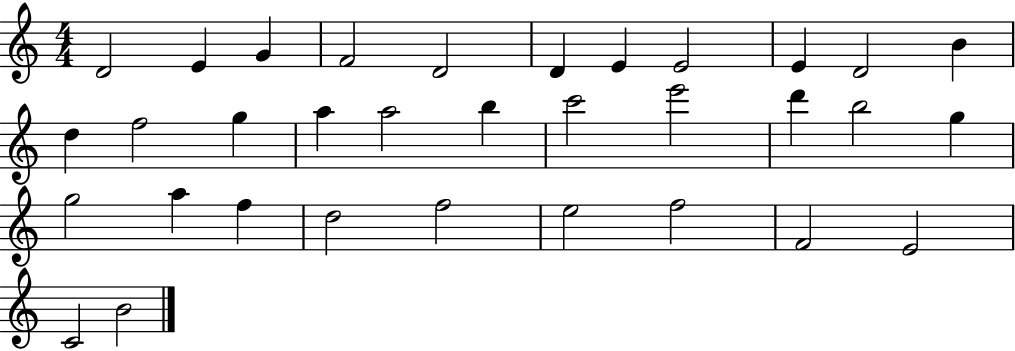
{
  \clef treble
  \numericTimeSignature
  \time 4/4
  \key c \major
  d'2 e'4 g'4 | f'2 d'2 | d'4 e'4 e'2 | e'4 d'2 b'4 | \break d''4 f''2 g''4 | a''4 a''2 b''4 | c'''2 e'''2 | d'''4 b''2 g''4 | \break g''2 a''4 f''4 | d''2 f''2 | e''2 f''2 | f'2 e'2 | \break c'2 b'2 | \bar "|."
}